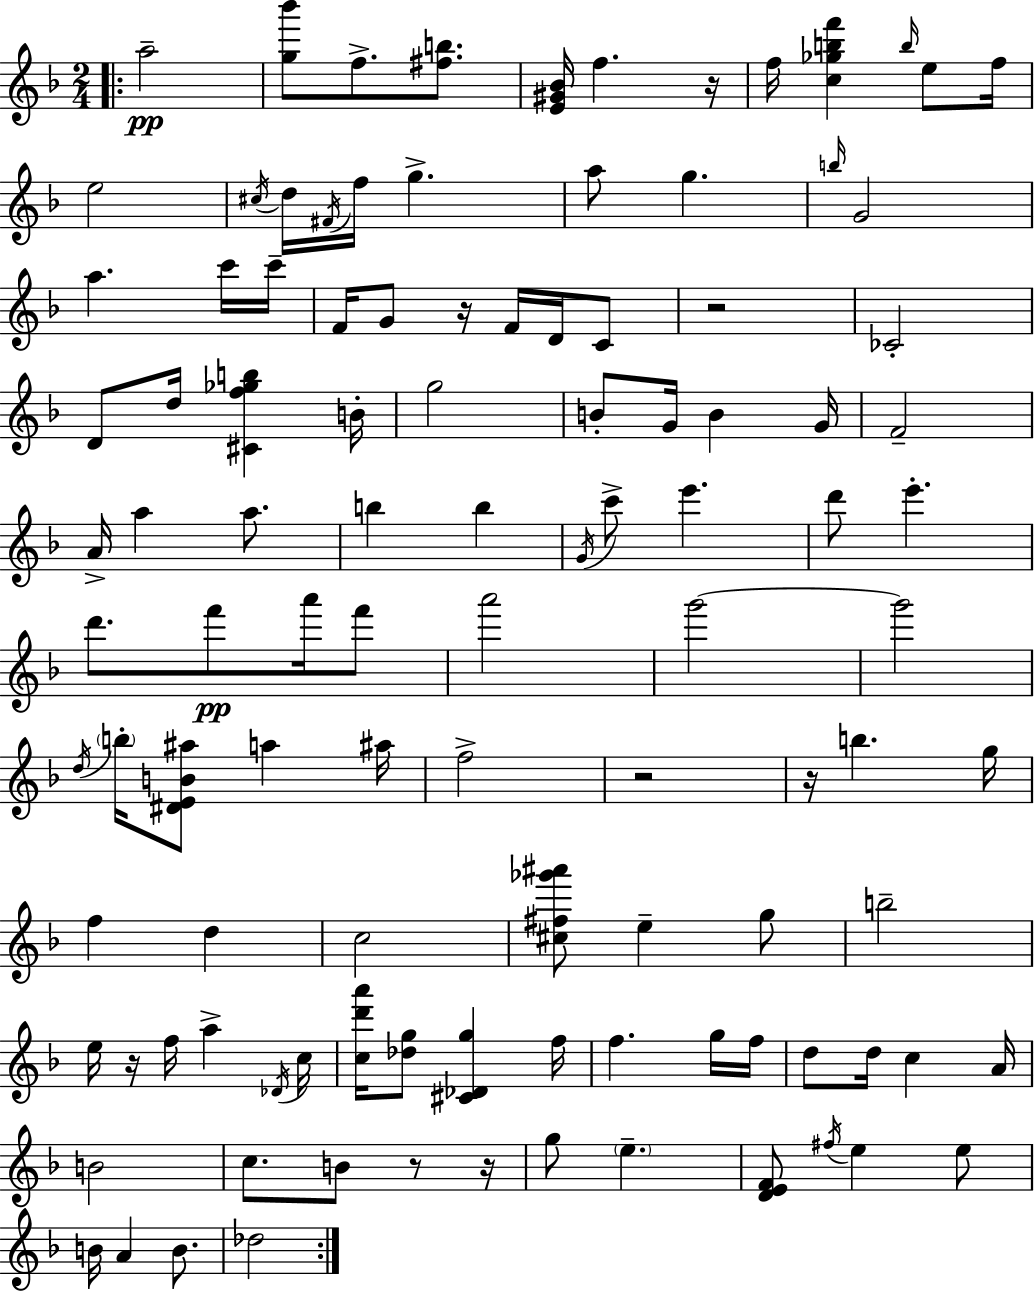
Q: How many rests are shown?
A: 8